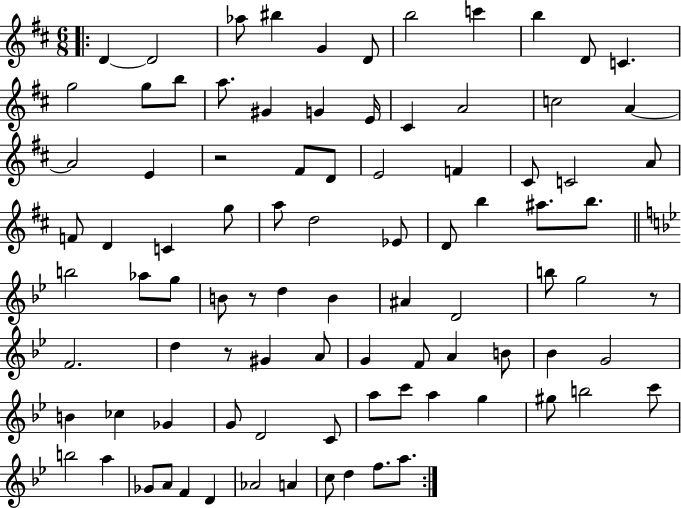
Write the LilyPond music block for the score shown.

{
  \clef treble
  \numericTimeSignature
  \time 6/8
  \key d \major
  \repeat volta 2 { \bar ".|:" d'4~ d'2 | aes''8 bis''4 g'4 d'8 | b''2 c'''4 | b''4 d'8 c'4. | \break g''2 g''8 b''8 | a''8. gis'4 g'4 e'16 | cis'4 a'2 | c''2 a'4~ | \break a'2 e'4 | r2 fis'8 d'8 | e'2 f'4 | cis'8 c'2 a'8 | \break f'8 d'4 c'4 g''8 | a''8 d''2 ees'8 | d'8 b''4 ais''8. b''8. | \bar "||" \break \key g \minor b''2 aes''8 g''8 | b'8 r8 d''4 b'4 | ais'4 d'2 | b''8 g''2 r8 | \break f'2. | d''4 r8 gis'4 a'8 | g'4 f'8 a'4 b'8 | bes'4 g'2 | \break b'4 ces''4 ges'4 | g'8 d'2 c'8 | a''8 c'''8 a''4 g''4 | gis''8 b''2 c'''8 | \break b''2 a''4 | ges'8 a'8 f'4 d'4 | aes'2 a'4 | c''8 d''4 f''8. a''8. | \break }
}